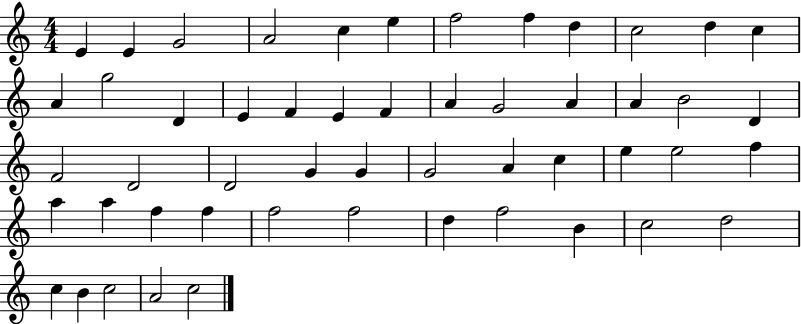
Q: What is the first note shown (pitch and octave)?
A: E4